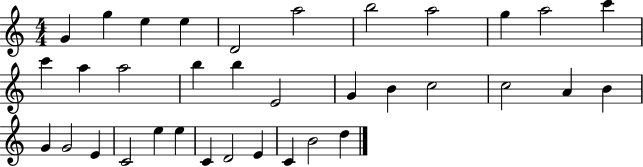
{
  \clef treble
  \numericTimeSignature
  \time 4/4
  \key c \major
  g'4 g''4 e''4 e''4 | d'2 a''2 | b''2 a''2 | g''4 a''2 c'''4 | \break c'''4 a''4 a''2 | b''4 b''4 e'2 | g'4 b'4 c''2 | c''2 a'4 b'4 | \break g'4 g'2 e'4 | c'2 e''4 e''4 | c'4 d'2 e'4 | c'4 b'2 d''4 | \break \bar "|."
}